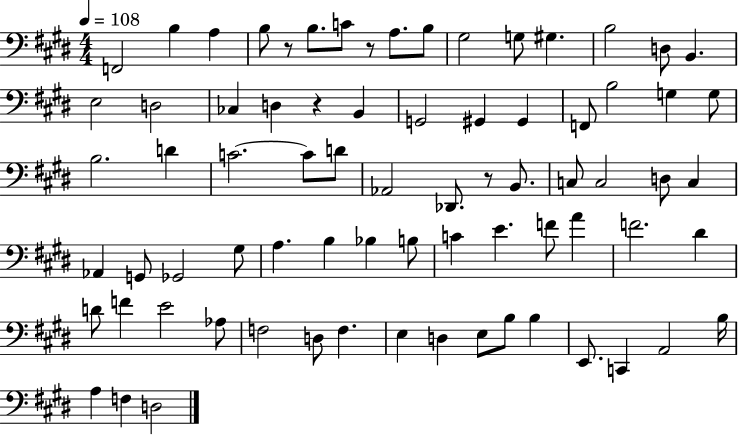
X:1
T:
M:4/4
L:1/8
Q:1/4=108
K:E clef=bass
=F,,4 B,2 A,2 | B, z B,3/2 =C z A,3/2 B, | G,4 =G, ^G,3 | B,4 =D, B,,3 |
E,4 =D,4 | _C,2 =D,2 z2 B,,2 | =G,,4 ^G,,2 ^G,,2 | =F,, B,4 =G,2 =G, |
B,6 =D2 | =C6- =C =D | _A,,4 _D,,3/2 z B,,3/2 | =C, =C,4 =D, =C,2 |
_A,,2 =G,, _G,,4 ^G, | A,3 B,2 _B,2 =B, | =C2 E3 =F A2 | =F6 D2 |
=D =F2 E4 _A, | =F,4 =D, =F,3 | E,2 =D,2 E, B, B,2 | E,,3/2 =C,,2 A,,4 B,/2 |
A,2 =F,2 =D,4 |]